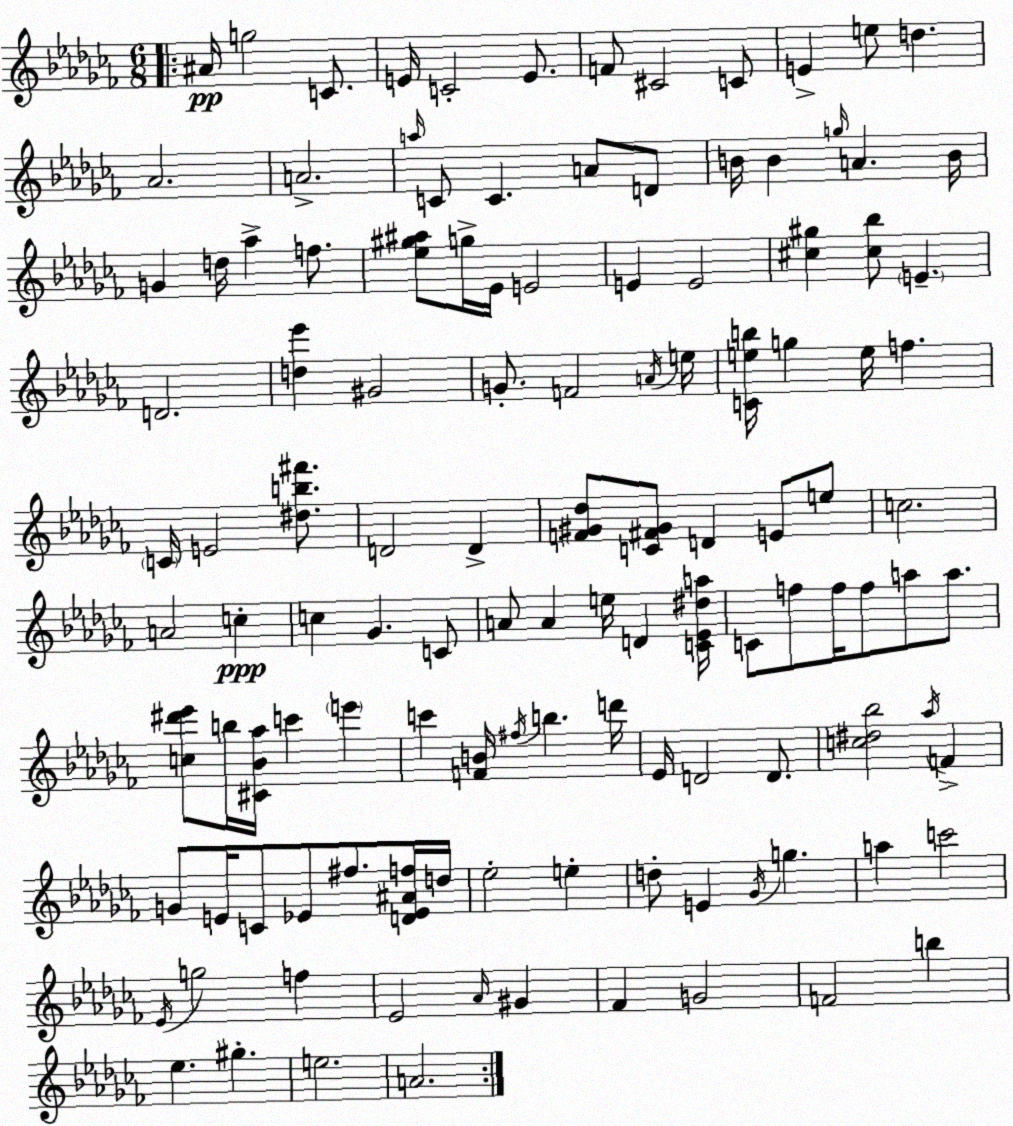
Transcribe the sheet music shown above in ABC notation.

X:1
T:
M:6/8
L:1/8
K:Abm
|: !pp!^A/2 =g4 =C3/2 | =E/2 .=C4 =E3/2 | =F ^C4 =C | !accent!=E2 =e =d3 |
A6 | !accent!=A6 | {=a/2} =C =C3 =A =D | =B/2 =B2 {=g/2} =A3 =B/2 |
=G2 =d/2 !accent!a2 =f3/2 | [e^g^a] !accent!=g/2 E/2 =E4 | =E2 =E4 | [^c^g]2 [^cb] !tenuto!=E3 |
=D6 | [=de']2 ^G4 | .=G3/2 =F4 {/=A/2} =e/2 | [=C=e=b]/2 =g2 =e/2 =f3 |
=C/2 =E4 [^d=b^f']3/2 | =D4 !accent!=D2 | [=F^Gd] [=C^F^G] =D2 =E =e | =c6 |
=A4 !ppp!.=c2 | =c2 G3 =C | =A =A2 =e/2 =D2 [=C_E^d=a]/2 | =C =f =f/2 =f =a =a3/2 |
[=c^d'e'] =b/2 [^C_Ba]/2 =c'2 =e'2 | =c'2 [=F=B]/2 {/^f/2} =b3 =d'/2 | E/2 =D4 =D3/2 | [=c^db]4 {/a/2} !accent!=F2 |
=G =E/2 =C _E ^f3/2 [=D_E^A=f]/2 =d/2 | .e4 .=e2 | .=d =E2 {/G/2} =g3 | =a2 =c'4 |
{/E/2} =g4 =f2 | E4 {A/2} ^G2 | F2 =G4 | =F4 =b2 |
e3 .^g3 | =e6 | =A6 :|